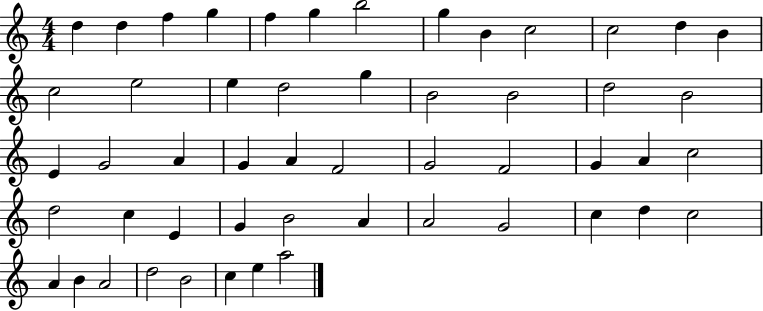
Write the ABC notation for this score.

X:1
T:
M:4/4
L:1/8
K:C
d2 d2 f2 g2 | f2 g2 b4 | g2 B2 c4 | c4 d2 B2 |
c4 e4 | e2 d4 g2 | B4 B4 | d4 B4 |
E2 G4 A2 | G2 A2 F4 | G4 F4 | G2 A2 c4 |
d4 c2 E2 | G2 B4 A2 | A4 G4 | c2 d2 c4 |
A2 B2 A4 | d4 B4 | c2 e2 a4 |]